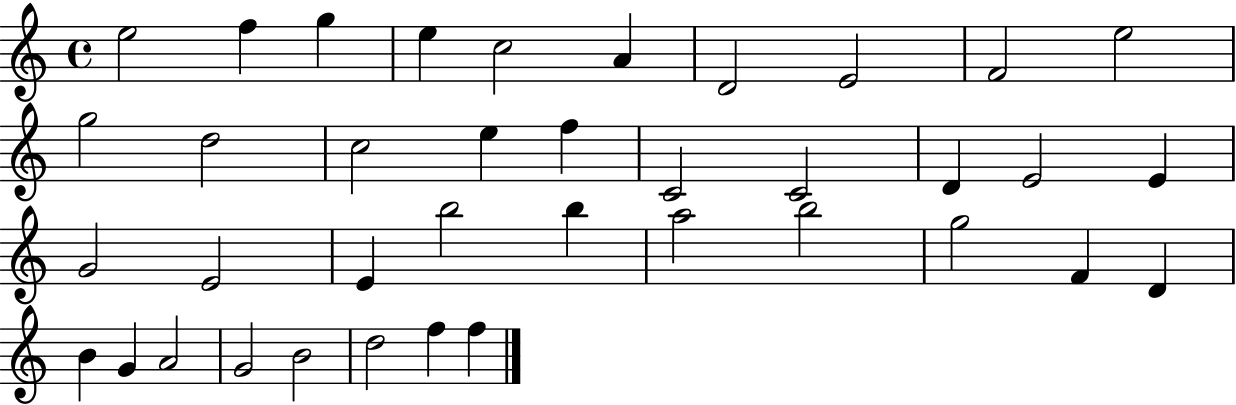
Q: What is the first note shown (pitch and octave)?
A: E5